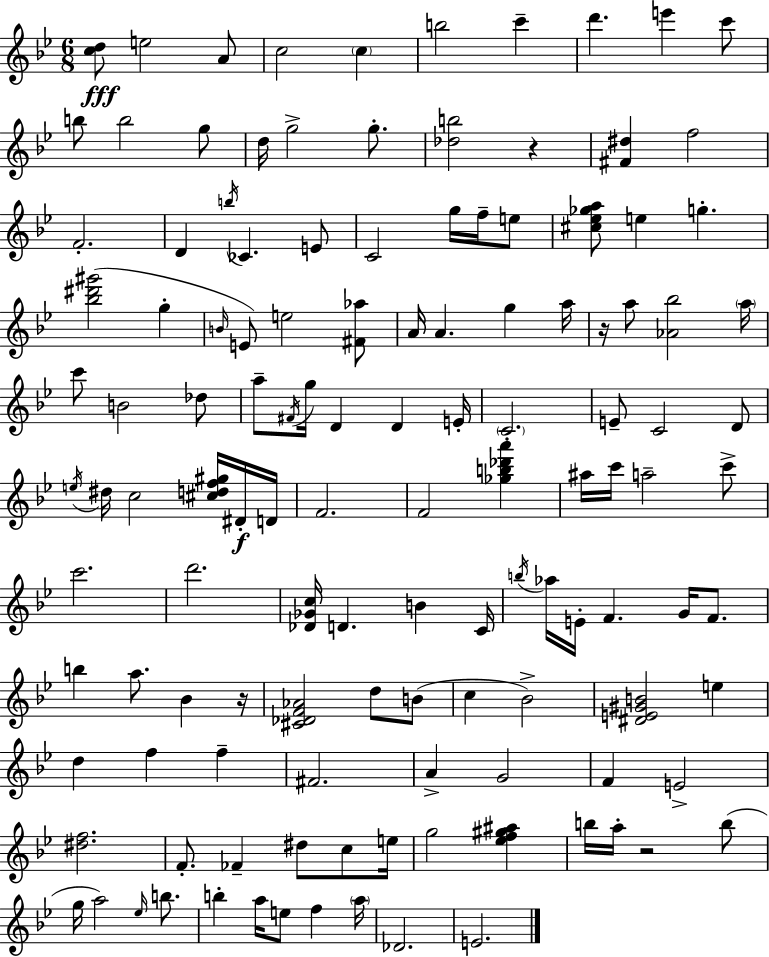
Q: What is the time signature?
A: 6/8